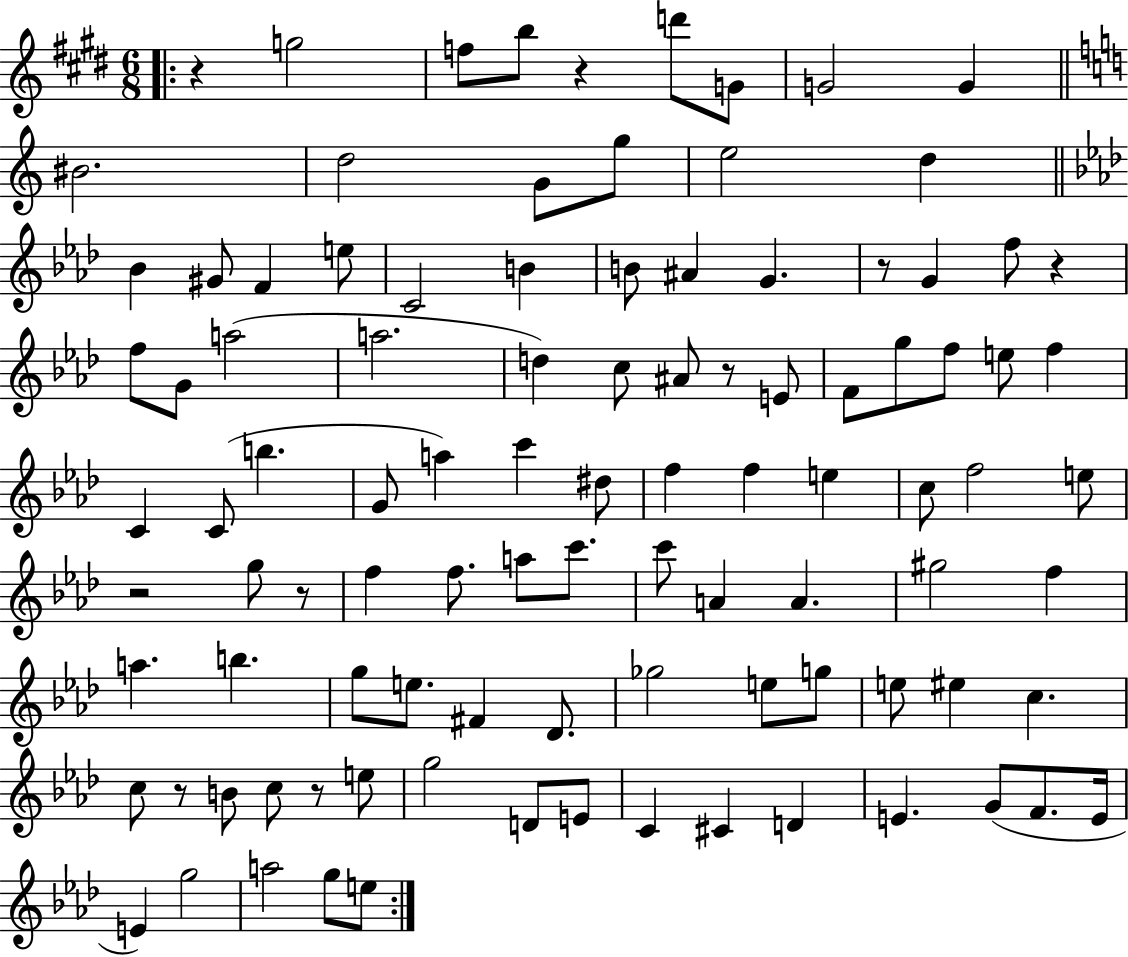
{
  \clef treble
  \numericTimeSignature
  \time 6/8
  \key e \major
  \repeat volta 2 { \bar ".|:" r4 g''2 | f''8 b''8 r4 d'''8 g'8 | g'2 g'4 | \bar "||" \break \key a \minor bis'2. | d''2 g'8 g''8 | e''2 d''4 | \bar "||" \break \key aes \major bes'4 gis'8 f'4 e''8 | c'2 b'4 | b'8 ais'4 g'4. | r8 g'4 f''8 r4 | \break f''8 g'8 a''2( | a''2. | d''4) c''8 ais'8 r8 e'8 | f'8 g''8 f''8 e''8 f''4 | \break c'4 c'8( b''4. | g'8 a''4) c'''4 dis''8 | f''4 f''4 e''4 | c''8 f''2 e''8 | \break r2 g''8 r8 | f''4 f''8. a''8 c'''8. | c'''8 a'4 a'4. | gis''2 f''4 | \break a''4. b''4. | g''8 e''8. fis'4 des'8. | ges''2 e''8 g''8 | e''8 eis''4 c''4. | \break c''8 r8 b'8 c''8 r8 e''8 | g''2 d'8 e'8 | c'4 cis'4 d'4 | e'4. g'8( f'8. e'16 | \break e'4) g''2 | a''2 g''8 e''8 | }
}